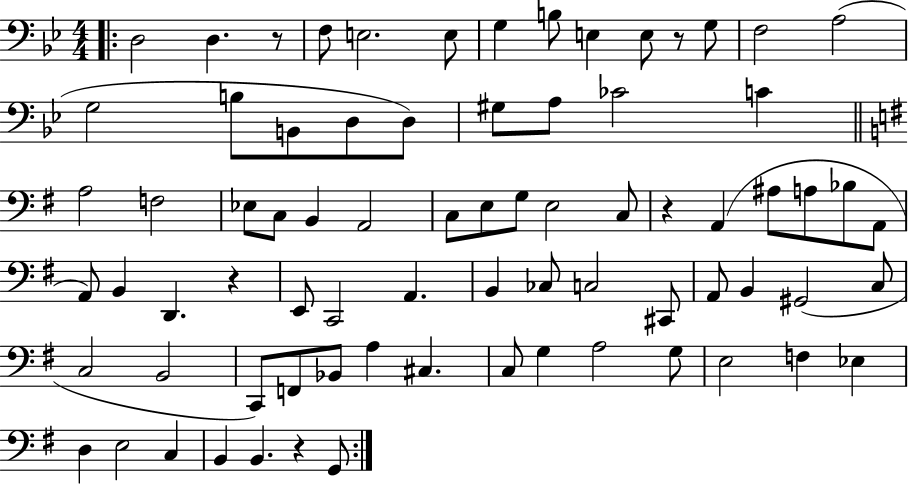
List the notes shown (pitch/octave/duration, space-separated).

D3/h D3/q. R/e F3/e E3/h. E3/e G3/q B3/e E3/q E3/e R/e G3/e F3/h A3/h G3/h B3/e B2/e D3/e D3/e G#3/e A3/e Cb4/h C4/q A3/h F3/h Eb3/e C3/e B2/q A2/h C3/e E3/e G3/e E3/h C3/e R/q A2/q A#3/e A3/e Bb3/e A2/e A2/e B2/q D2/q. R/q E2/e C2/h A2/q. B2/q Cb3/e C3/h C#2/e A2/e B2/q G#2/h C3/e C3/h B2/h C2/e F2/e Bb2/e A3/q C#3/q. C3/e G3/q A3/h G3/e E3/h F3/q Eb3/q D3/q E3/h C3/q B2/q B2/q. R/q G2/e